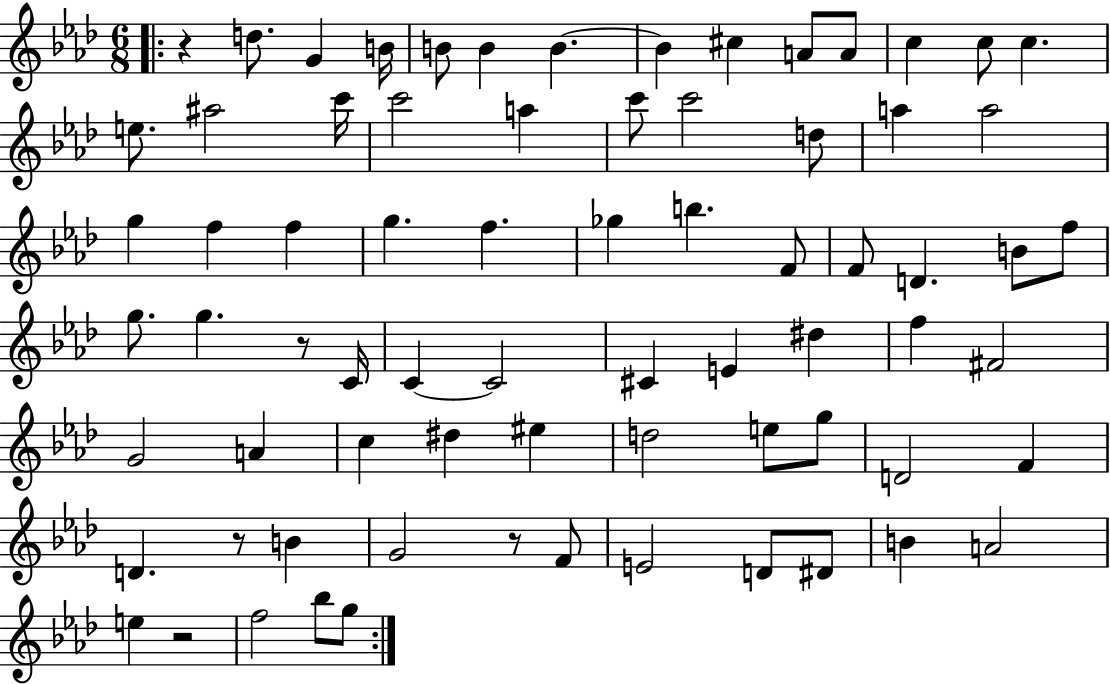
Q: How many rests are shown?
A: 5